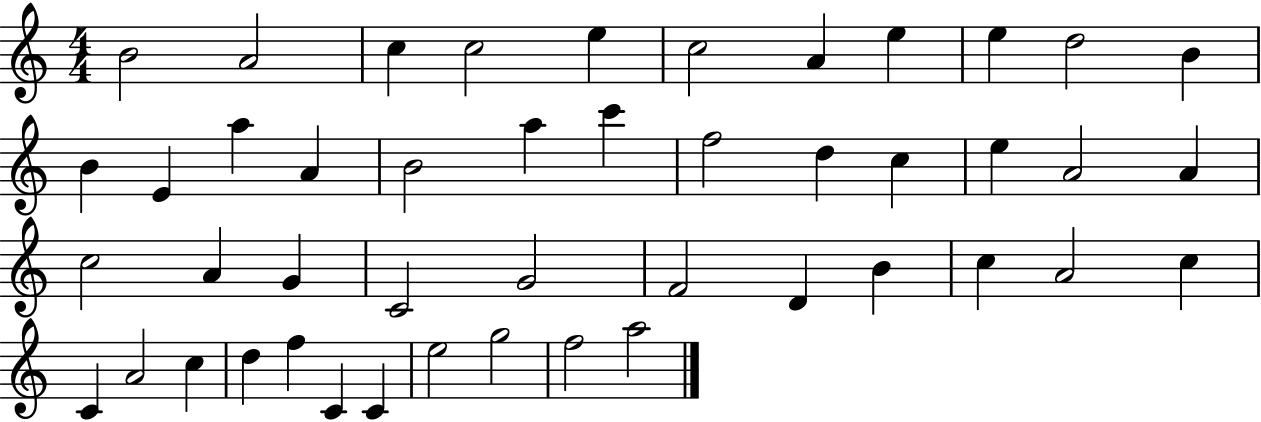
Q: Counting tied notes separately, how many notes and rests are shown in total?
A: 46